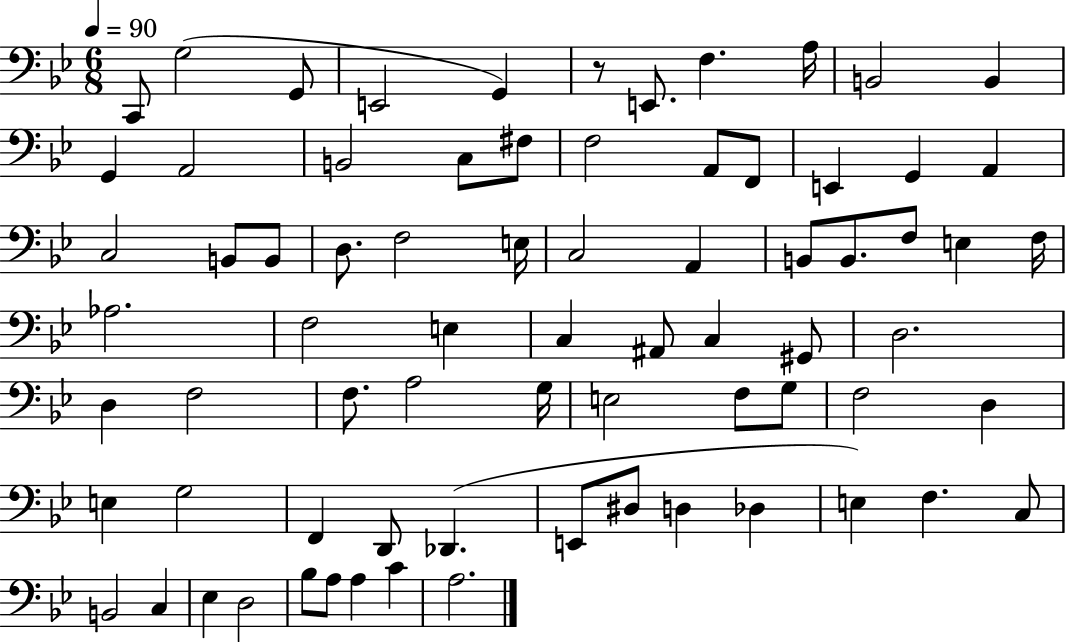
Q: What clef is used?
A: bass